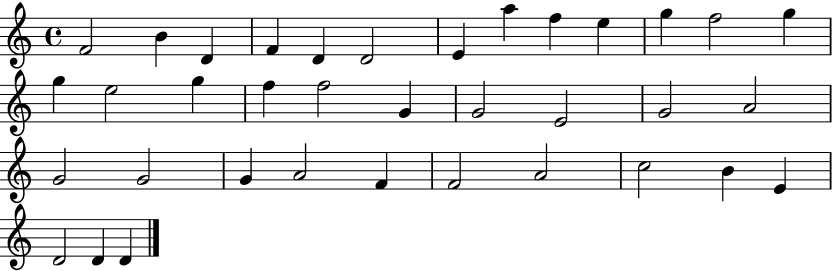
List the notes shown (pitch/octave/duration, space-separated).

F4/h B4/q D4/q F4/q D4/q D4/h E4/q A5/q F5/q E5/q G5/q F5/h G5/q G5/q E5/h G5/q F5/q F5/h G4/q G4/h E4/h G4/h A4/h G4/h G4/h G4/q A4/h F4/q F4/h A4/h C5/h B4/q E4/q D4/h D4/q D4/q